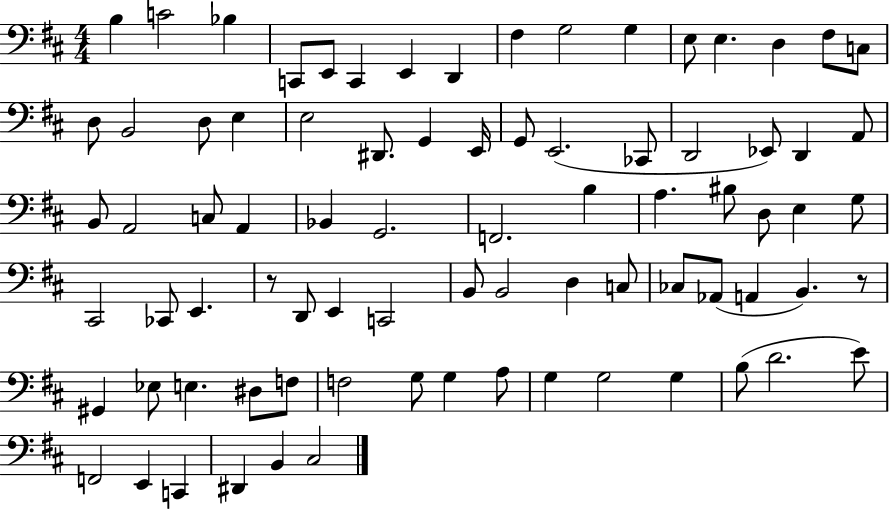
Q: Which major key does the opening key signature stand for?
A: D major